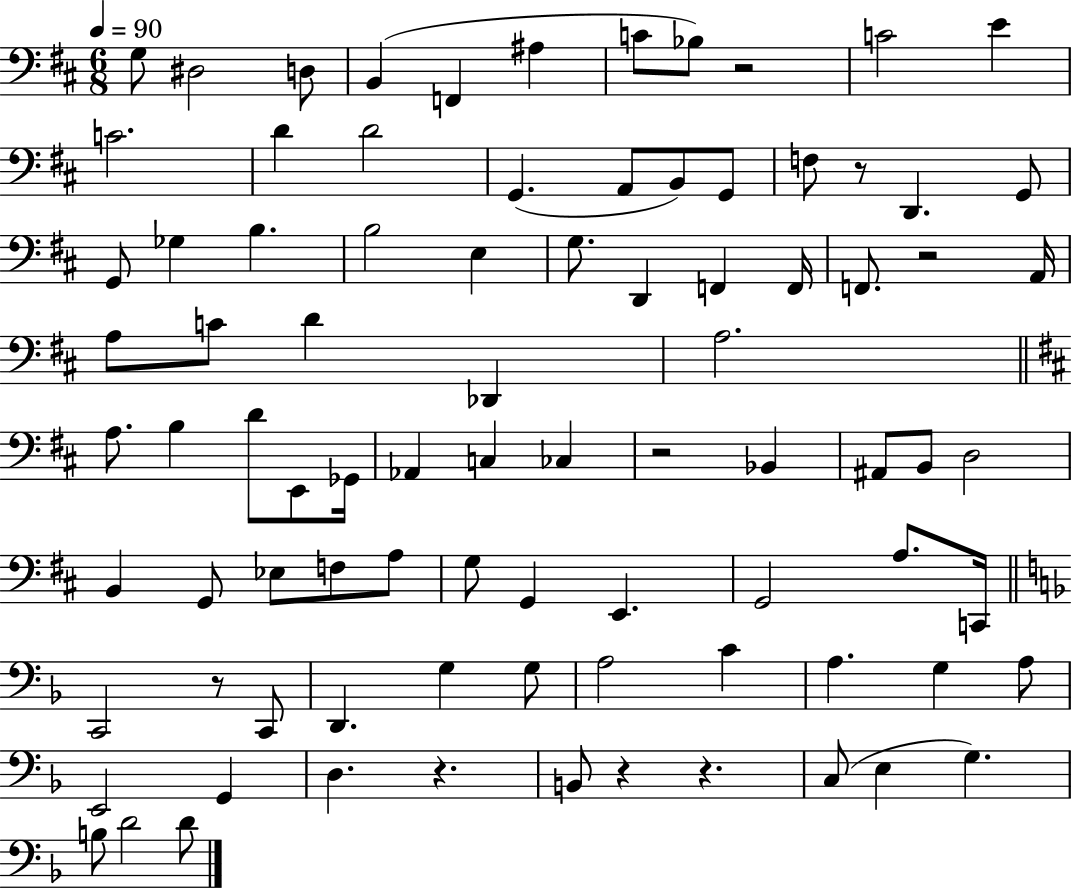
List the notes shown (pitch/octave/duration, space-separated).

G3/e D#3/h D3/e B2/q F2/q A#3/q C4/e Bb3/e R/h C4/h E4/q C4/h. D4/q D4/h G2/q. A2/e B2/e G2/e F3/e R/e D2/q. G2/e G2/e Gb3/q B3/q. B3/h E3/q G3/e. D2/q F2/q F2/s F2/e. R/h A2/s A3/e C4/e D4/q Db2/q A3/h. A3/e. B3/q D4/e E2/e Gb2/s Ab2/q C3/q Cb3/q R/h Bb2/q A#2/e B2/e D3/h B2/q G2/e Eb3/e F3/e A3/e G3/e G2/q E2/q. G2/h A3/e. C2/s C2/h R/e C2/e D2/q. G3/q G3/e A3/h C4/q A3/q. G3/q A3/e E2/h G2/q D3/q. R/q. B2/e R/q R/q. C3/e E3/q G3/q. B3/e D4/h D4/e